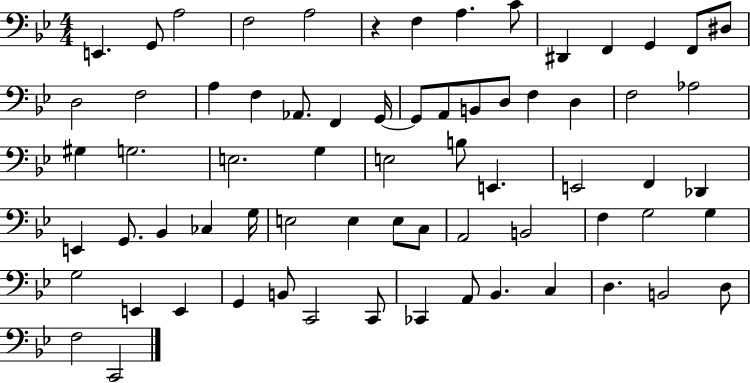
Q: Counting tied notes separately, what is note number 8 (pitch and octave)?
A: C4